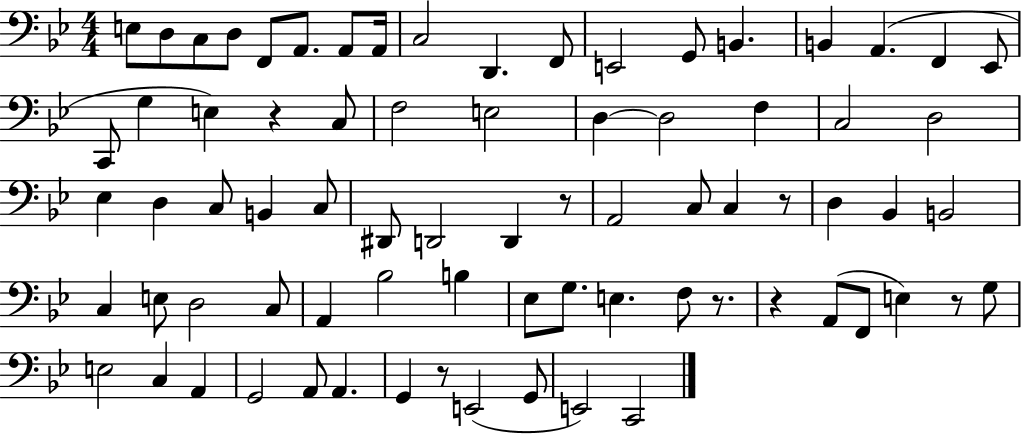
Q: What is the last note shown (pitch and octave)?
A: C2